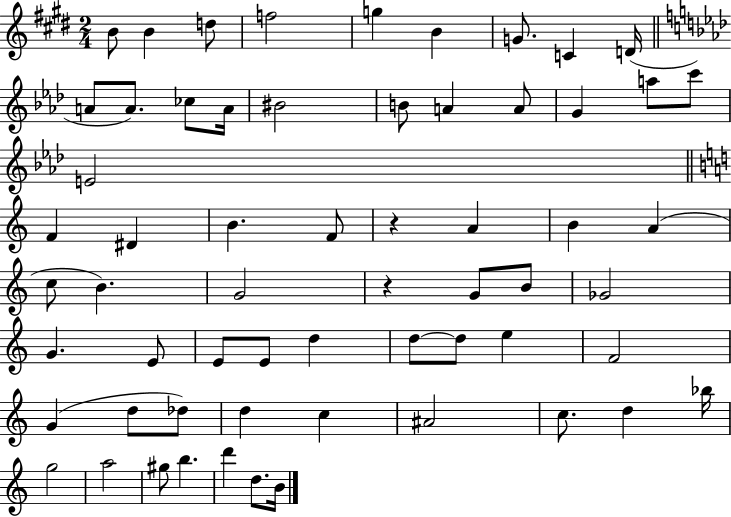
B4/e B4/q D5/e F5/h G5/q B4/q G4/e. C4/q D4/s A4/e A4/e. Cb5/e A4/s B#4/h B4/e A4/q A4/e G4/q A5/e C6/e E4/h F4/q D#4/q B4/q. F4/e R/q A4/q B4/q A4/q C5/e B4/q. G4/h R/q G4/e B4/e Gb4/h G4/q. E4/e E4/e E4/e D5/q D5/e D5/e E5/q F4/h G4/q D5/e Db5/e D5/q C5/q A#4/h C5/e. D5/q Bb5/s G5/h A5/h G#5/e B5/q. D6/q D5/e. B4/s